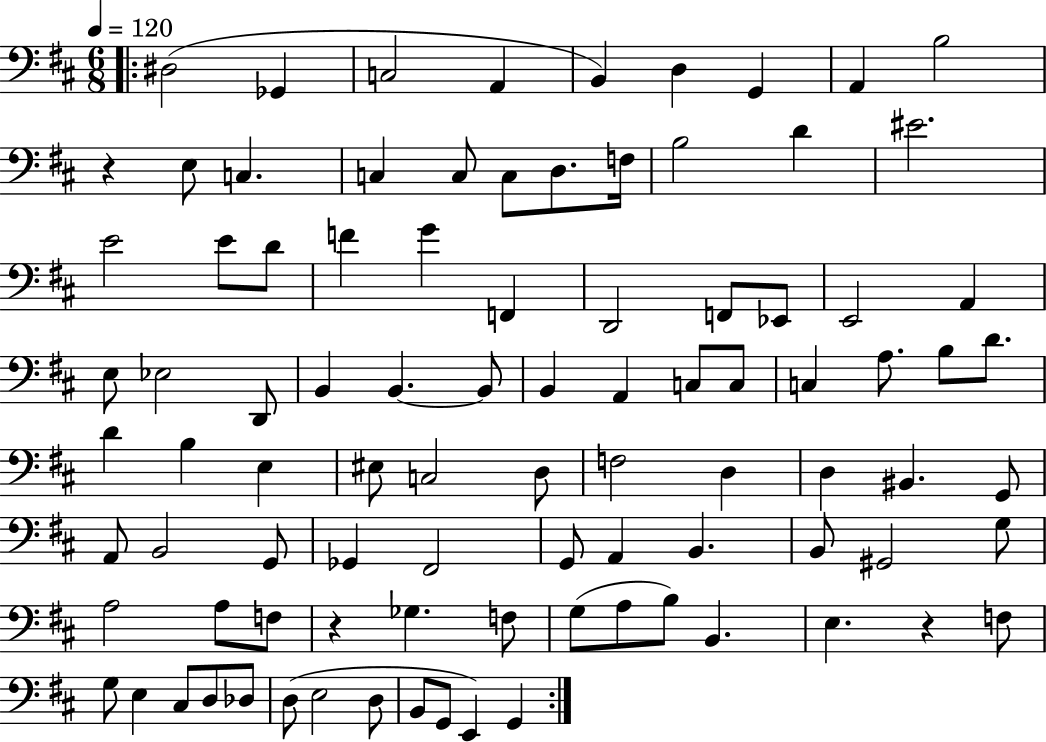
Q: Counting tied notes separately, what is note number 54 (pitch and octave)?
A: B#2